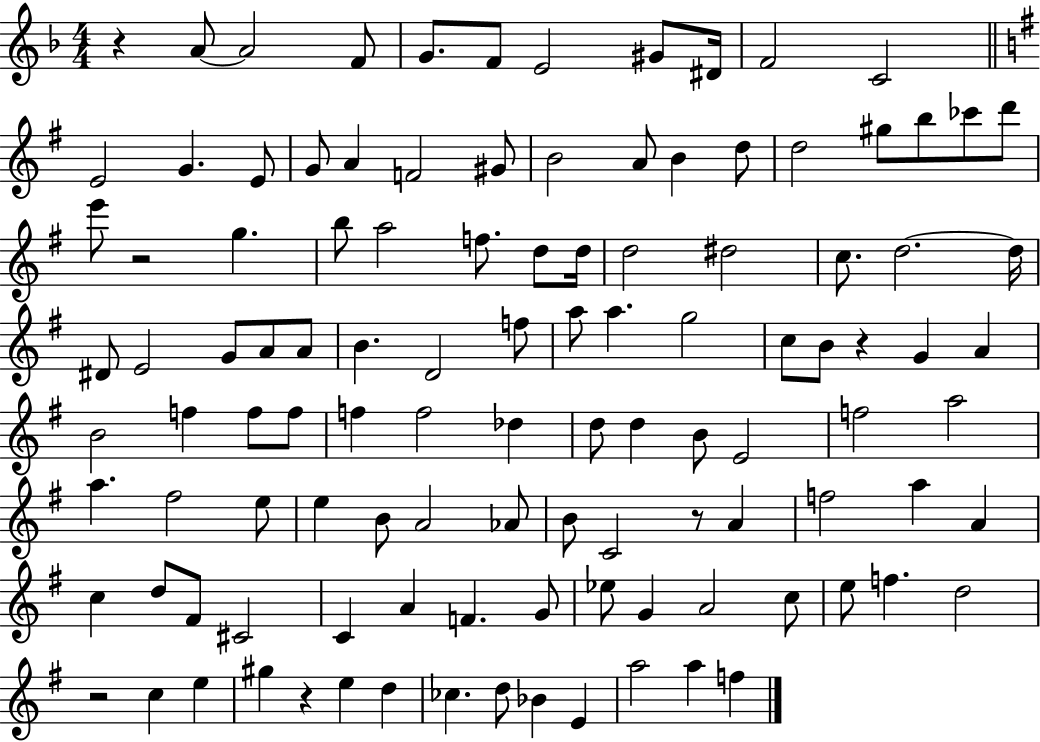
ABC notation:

X:1
T:
M:4/4
L:1/8
K:F
z2 A- A4 F | G3/2 F E4 ^G ^D/2 | F4 C4 ||
K:G
E4 G3 E | G A2 =F4 ^G | B4 A B2 d | d4 ^g b _c' d' |
e' z4 g3 | b a4 =f3/2 d d/2 | d4 ^d4 | c3/2 d6- d/2 |
^D E4 G A A | B3 D4 =f | a a3 g4 | c B z2 G2 A2 |
B4 =f2 =f =f | =f2 =f4 _d2 | d d2 B E4 | =f4 a4 |
a3 f4 e | e2 B A4 _A | B C4 z A2 | =f4 a2 A2 |
c2 d F ^C4 | C2 A2 =F3 G | _e G2 A4 c | e =f3 d4 |
z4 c2 e2 | ^g2 z2 e2 d2 | _c3 d _B2 E2 | a4 a2 =f2 |]